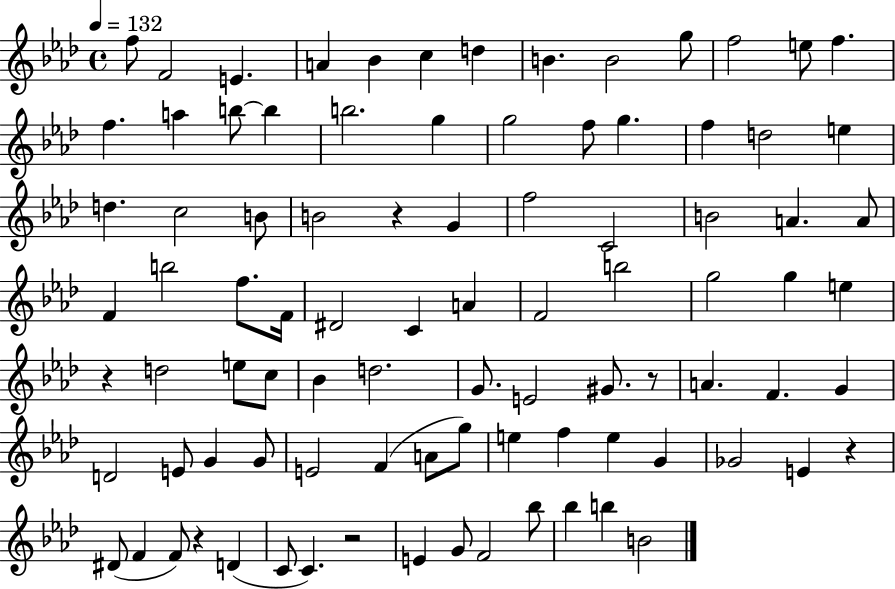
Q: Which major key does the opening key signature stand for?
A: Ab major